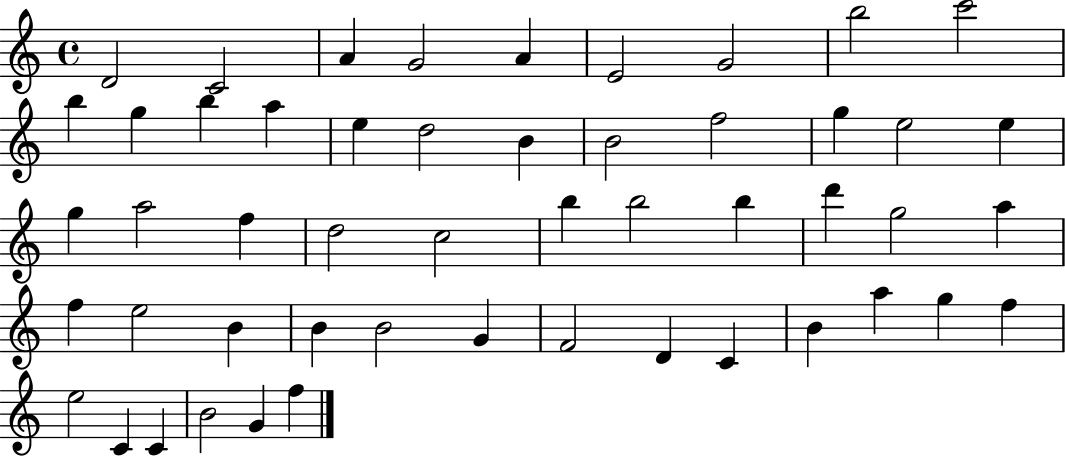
D4/h C4/h A4/q G4/h A4/q E4/h G4/h B5/h C6/h B5/q G5/q B5/q A5/q E5/q D5/h B4/q B4/h F5/h G5/q E5/h E5/q G5/q A5/h F5/q D5/h C5/h B5/q B5/h B5/q D6/q G5/h A5/q F5/q E5/h B4/q B4/q B4/h G4/q F4/h D4/q C4/q B4/q A5/q G5/q F5/q E5/h C4/q C4/q B4/h G4/q F5/q